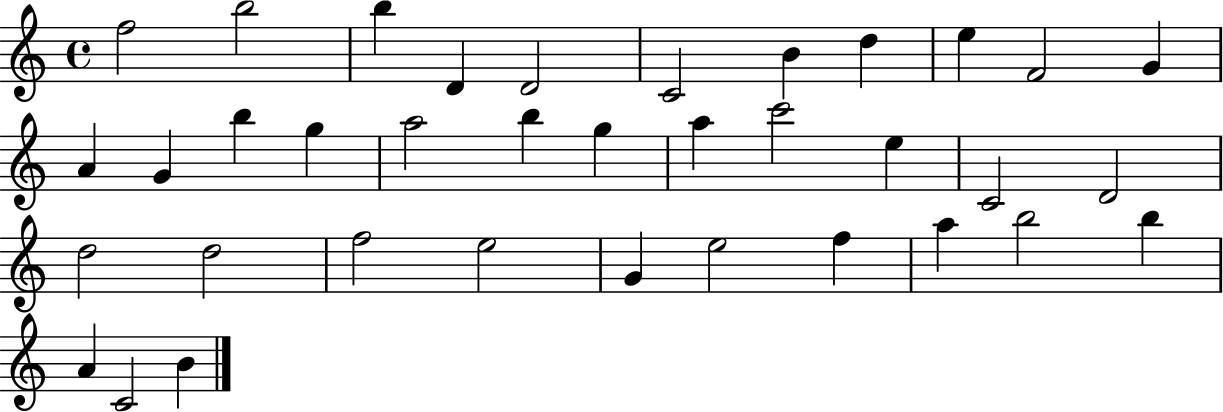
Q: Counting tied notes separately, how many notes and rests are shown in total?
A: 36